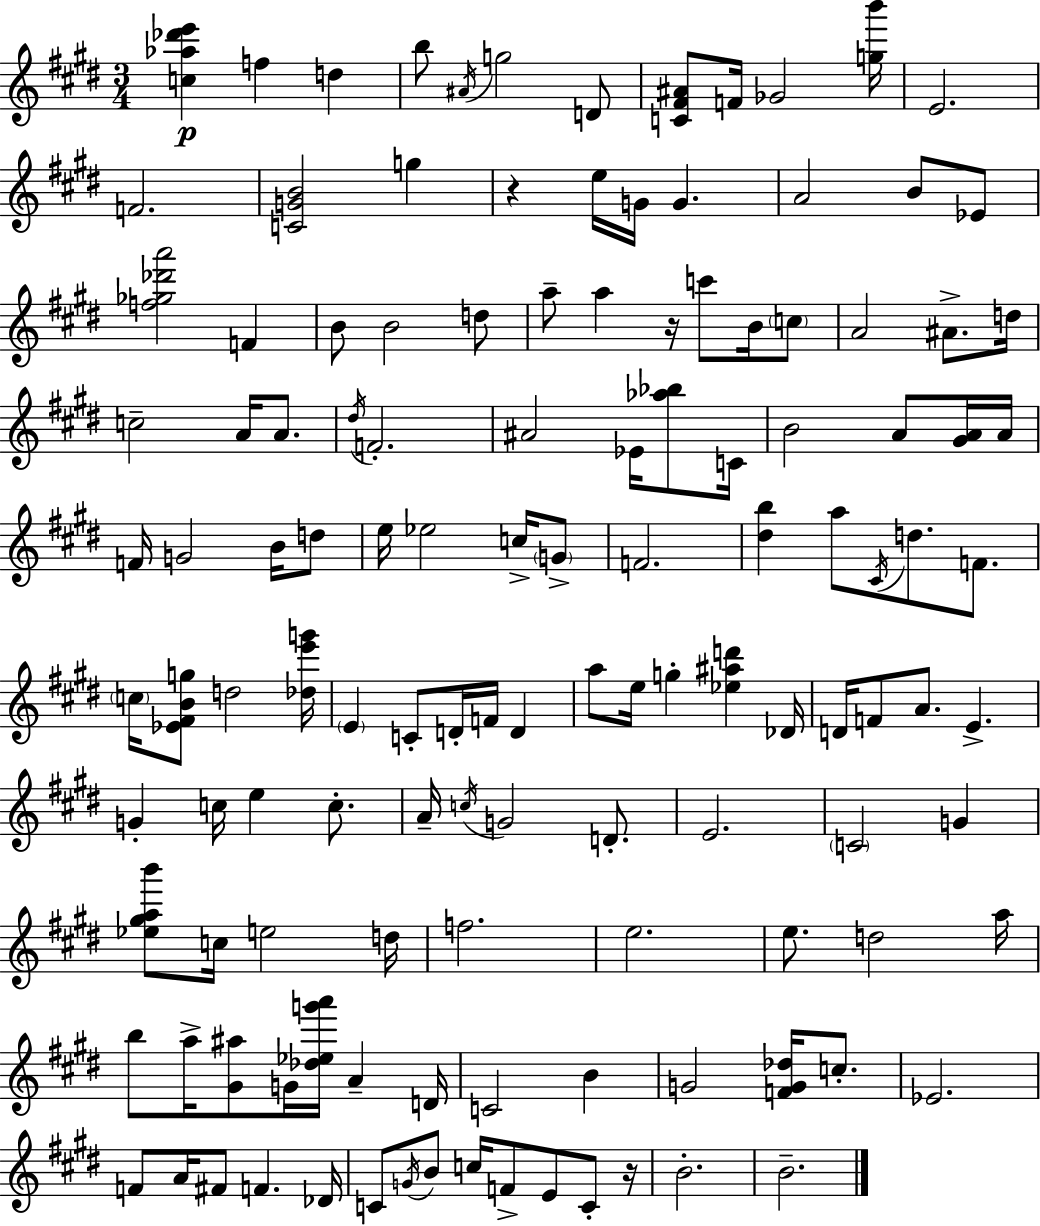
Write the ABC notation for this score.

X:1
T:
M:3/4
L:1/8
K:E
!p![=c_a_d'e']2 =f2 =d2 | b {/^A/2} =g4 =D | [=CF^A] =F/2 _G4 [=gb']/2 | E6 |
=F6 | [=C=GB]4 =g2 | z2 e/2 =G/2 =G3 | A4 B _E |
[=f_g_d'a']4 =F2 | B B4 =d | !tenuto!a a2 z/2 =c' B/2 =c | A4 !accent!^A3/2 =d/2 |
!tenuto!=c4 A/2 A3/2 | {/d/2} .=F6 | ^A4 _E/2 [_a_b] =C/2 | B4 A [GA]/2 A/2 |
=F/2 =G4 B/2 =d | e/2 _e4 !accent!=c/2 !accent!=G | =F6 | [db]2 a {/C/2} =d3/2 =F3/2 |
=c/2 [_EFB=g] =d4 [_d=e'=g']/2 | E2 .=C .=D/2 =F/2 =D2 | a e/2 .=g2 [_e^a=d']2 _D/2 | =D/2 =F A3/2 !accent!E3 |
.=G2 =c/2 e2 .=c3/2 | !tenuto!A/2 {/=c/2} =G4 .=D3/2 | E6 | =C4 =G2 |
[_egab'] =c/2 =e4 =d/2 | =f6 | e6 | e3/2 =d4 a/2 |
b !accent!a/2 [G^a] =G/2 [_d_e=g'=a']/2 !tenuto!=A2 =D/2 | =C4 B2 | =G4 [=F=G_d]/2 .=c3/2 | _E6 |
=F A/2 ^F =F3 _D/2 | =C {/=G/2} B =c/2 !accent!=F E .=C z/2 | .B6 | !tenuto!B6 |]